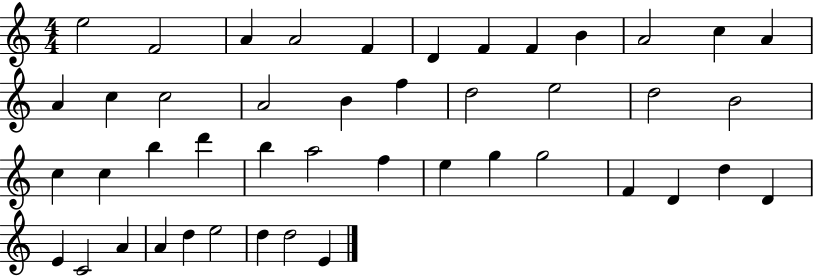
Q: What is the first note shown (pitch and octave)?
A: E5